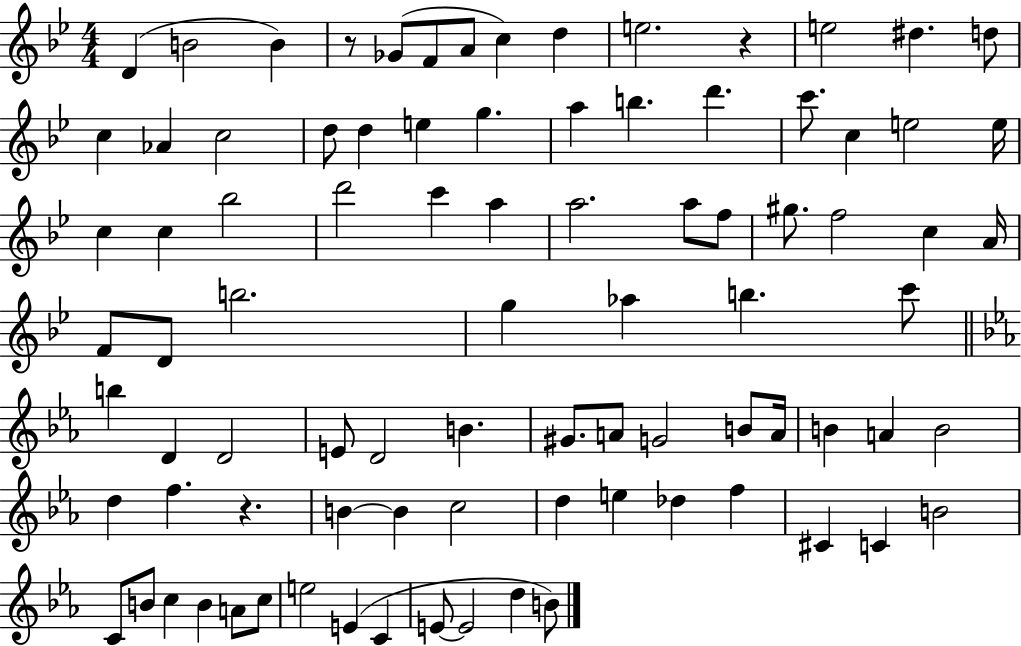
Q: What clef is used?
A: treble